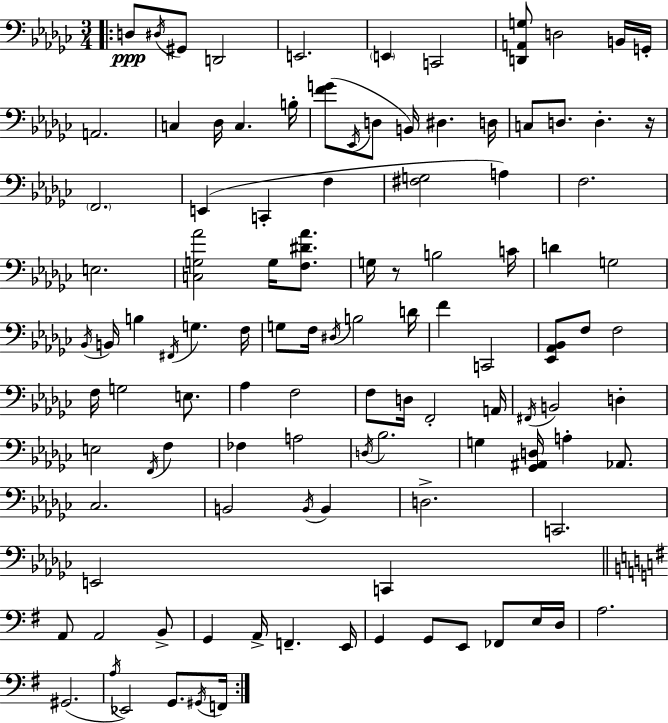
{
  \clef bass
  \numericTimeSignature
  \time 3/4
  \key ees \minor
  \repeat volta 2 { \bar ".|:" d8\ppp \acciaccatura { dis16 } gis,8 d,2 | e,2. | \parenthesize e,4 c,2 | <d, a, g>8 d2 b,16 g,16-. | \break a,2. | c4 des16 c4. b16-. | <f' g'>8( \acciaccatura { ees,16 } d8 b,16) dis4. d16 | c8 d8. d4.-. r16 | \break \parenthesize f,2. | e,4( c,4-. f4 | <fis g>2 a4) | f2. | \break e2. | <c g aes'>2 g16 <f dis' aes'>8. | g16 r8 b2 c'16 | d'4 g2 | \break \acciaccatura { bes,16 } b,16 b4 \acciaccatura { fis,16 } g4. f16 | g8 f16 \acciaccatura { dis16 } b2 d'16 | f'4 c,2 | <ees, aes, bes,>8 f8 f2 | \break f16 g2 e8. | aes4 f2 | f8 d16 f,2-. a,16 | \acciaccatura { fis,16 } b,2 d4-. | \break e2 \acciaccatura { f,16 } f4 | fes4 a2 | \acciaccatura { d16 } bes2. | g4 <ges, ais, d>16 a4-. aes,8. | \break ces2. | b,2 \acciaccatura { b,16 } b,4 | d2.-> | c,2. | \break e,2 c,4 | \bar "||" \break \key e \minor a,8 a,2 b,8-> | g,4 a,16-> f,4.-- e,16 | g,4 g,8 e,8 fes,8 e16 d16 | a2. | \break gis,2.( | \acciaccatura { a16 } ees,2) g,8. \acciaccatura { gis,16 } f,16 | }
}